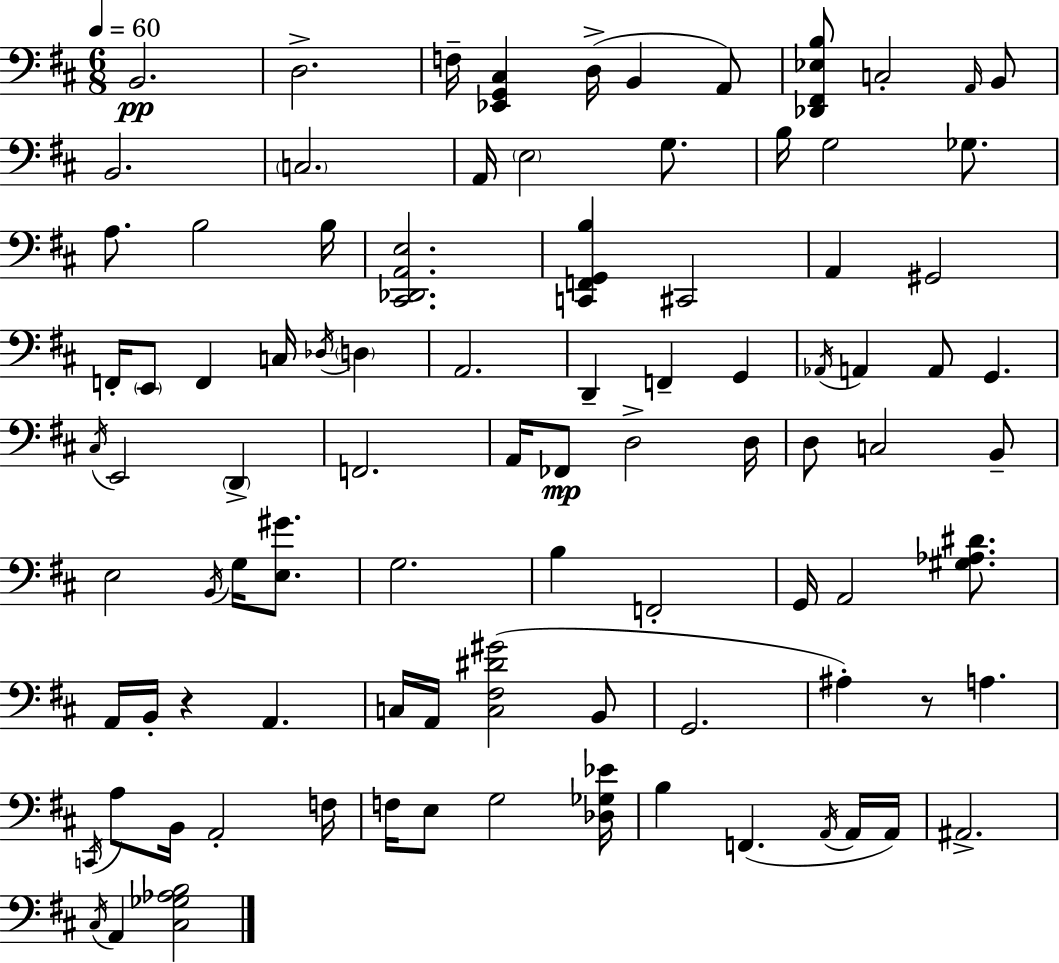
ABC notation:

X:1
T:
M:6/8
L:1/8
Q:1/4=60
K:D clef=bass
!pp!B,,6 | !accent!D,6 | !tenuto!=F,/2 [_E,,G,,C,]2 (!accent!D,/2 B,,2 A,,) | [_D,,F,,_E,B,] .=C,4 {A,,/2} B,, |
B,,6 | =C,6 | A,,/2 E,4 G,3/2 | B,/2 G,4 _G,3/2 |
A,3/2 B,4 B,/2 | [C,,_D,,A,,E,]6 | [=C,,=F,,G,,B,]2 ^C,,4 | A,,2 ^G,,4 |
.=F,,/2 E,, =F,,2 =C,/2 {/_D,/2} =D,2 | A,,6 | !tenuto!D,,2 !tenuto!=F,,2 G,,2 | {/_A,,/2} =A,,2 =A,, G,,3 |
{/C,/2} E,,4 !accent!D,,2 | =F,,6 | A,,/2 !mp!_F,, !accent!D,4 D,/2 | D, =C,4 !tenuto!B,, |
E,4 {/B,,/2} G,/2 [E,^G]3/2 | G,6 | B,2 .=F,,4 | G,,/2 A,,4 [^G,_A,^D]3/2 |
A,,/2 .B,,/2 z2 A,,3 | =C,/2 A,,/2 ([=C,F,^D^G]4 B,, | G,,6 | .^A,2) z =A,3 |
{/=C,,/2} A, B,,/2 .A,,4 =F,/2 | =F,/2 E, G,4 [_D,_G,_E]/2 | B,2 (=F,,3 {/A,,/2} A,,/2 A,,/2) | !accent!^A,,6 |
{/C,/2} A,,2 [C,_G,_A,B,]4 |]